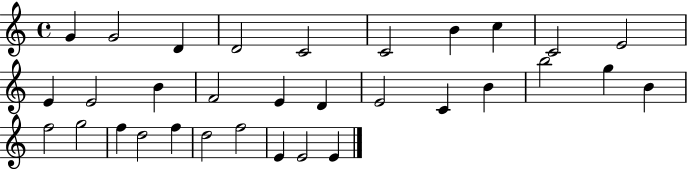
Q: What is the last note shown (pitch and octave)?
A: E4